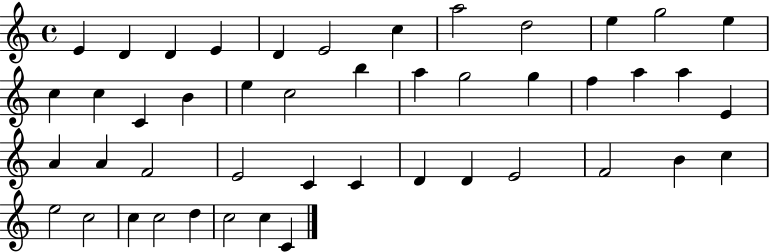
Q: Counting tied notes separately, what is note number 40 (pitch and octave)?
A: C5